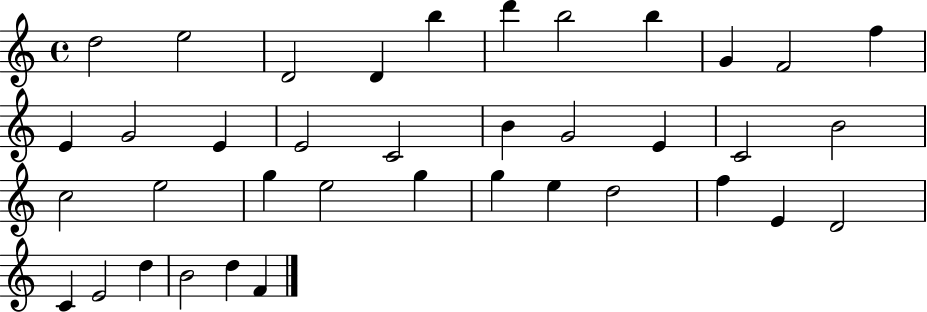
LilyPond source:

{
  \clef treble
  \time 4/4
  \defaultTimeSignature
  \key c \major
  d''2 e''2 | d'2 d'4 b''4 | d'''4 b''2 b''4 | g'4 f'2 f''4 | \break e'4 g'2 e'4 | e'2 c'2 | b'4 g'2 e'4 | c'2 b'2 | \break c''2 e''2 | g''4 e''2 g''4 | g''4 e''4 d''2 | f''4 e'4 d'2 | \break c'4 e'2 d''4 | b'2 d''4 f'4 | \bar "|."
}